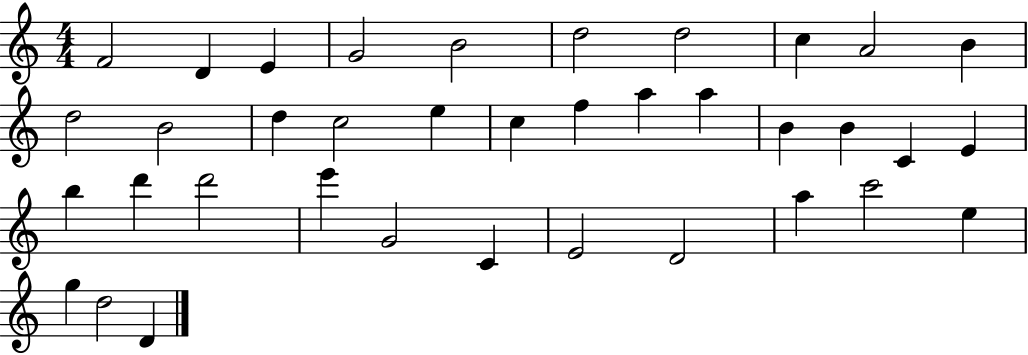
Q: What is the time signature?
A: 4/4